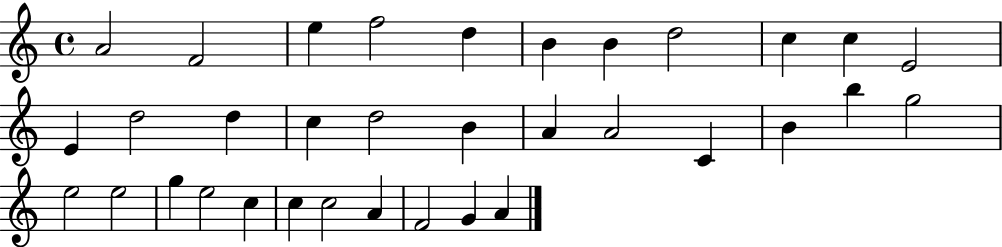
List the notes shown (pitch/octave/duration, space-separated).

A4/h F4/h E5/q F5/h D5/q B4/q B4/q D5/h C5/q C5/q E4/h E4/q D5/h D5/q C5/q D5/h B4/q A4/q A4/h C4/q B4/q B5/q G5/h E5/h E5/h G5/q E5/h C5/q C5/q C5/h A4/q F4/h G4/q A4/q